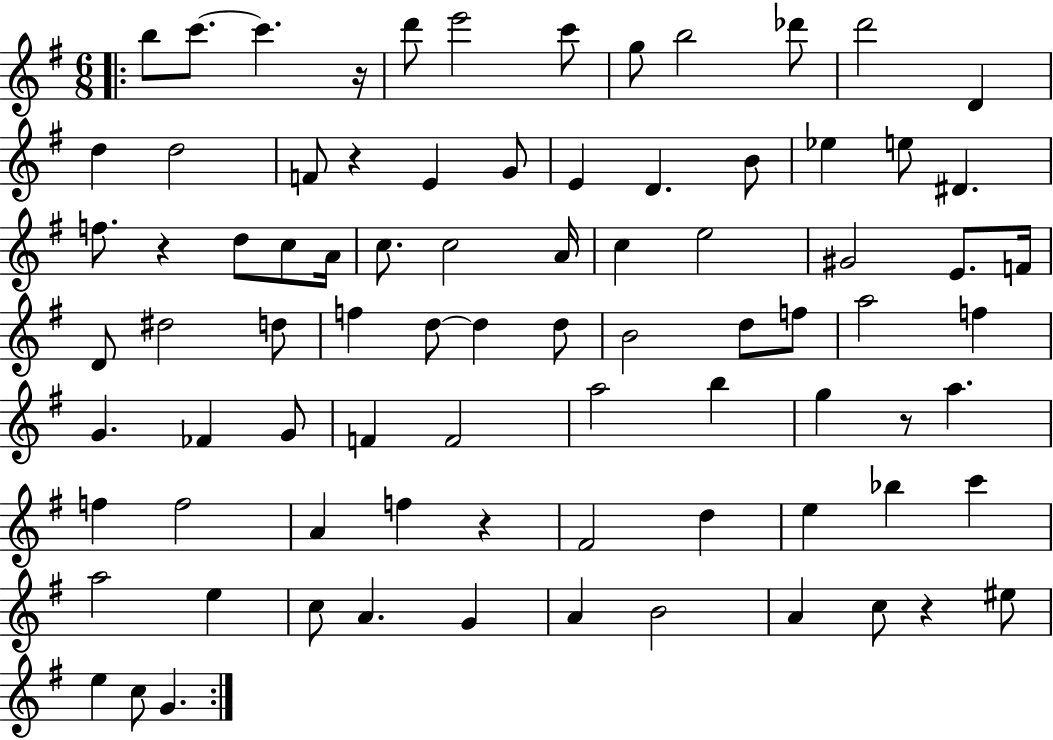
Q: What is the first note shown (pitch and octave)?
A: B5